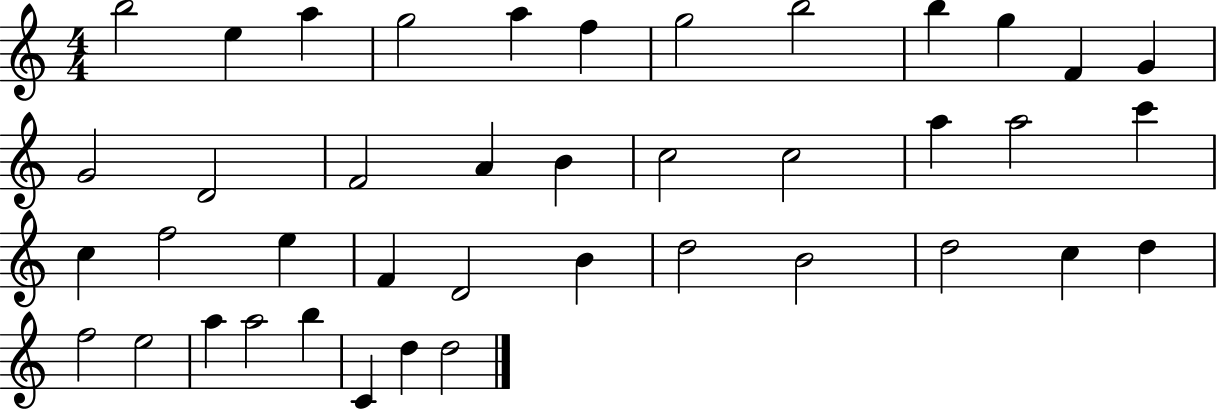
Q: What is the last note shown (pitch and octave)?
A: D5